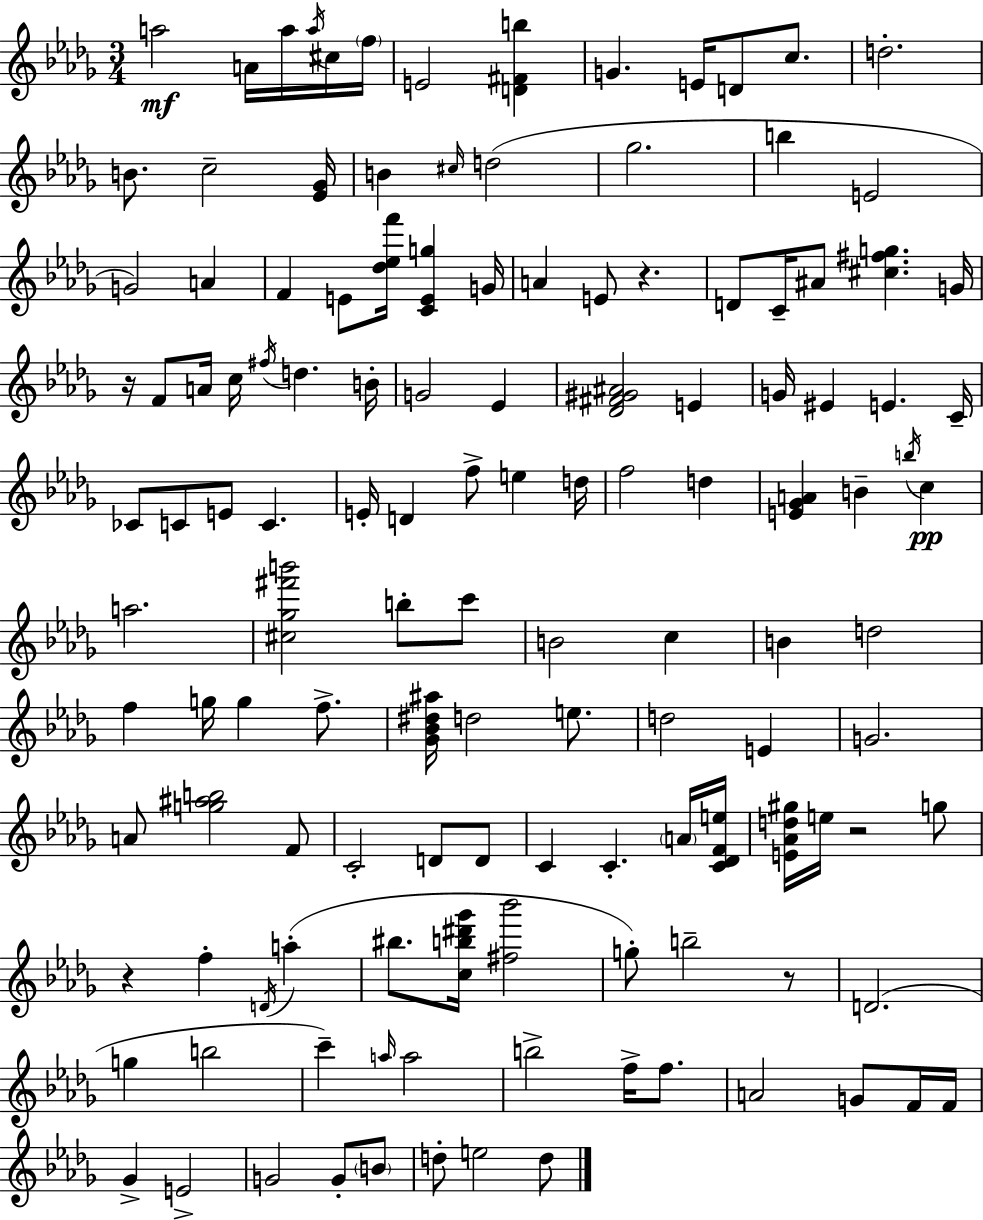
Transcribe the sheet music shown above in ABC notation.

X:1
T:
M:3/4
L:1/8
K:Bbm
!mf!=a4 =A/2 =a/2 {/=a/2} ^c/2 f/2 | =E4 [=D^F=b]2 | =G3 =E/2 =D c3/2 | .=d6 |
=B3/2 !tenuto!c4 [EG]/2 | =B2 {^c/2} (=d4 | g6 | =b2 =E4 |
=G4) =A2 | F2 =E [d_ef']/2 [C=E=g]2 =G/2 | =A2 =E z3 | =D !tenuto!C/2 ^A [^c^f=g]3 =G/2 |
z/2 F =A/2 c/2 {/^f/2} =d3 .=B/2 | =G4 E2 | [D^F^G^A]4 =E2 | =G/2 ^E2 =E3 !tenuto!C/2 |
_C =C =E =C3 | .=E/2 =D2 !accent!f =e2 =d/2 | f4 =d2 | [=EG=A]2 !tenuto!=B2 {/=b/2} !pp!c2 |
=a6 | [^cg^f'=b']4 .=b =c' | =B4 c2 | =B2 =d4 |
f2 =g/2 =g2 !accent!f3/2 | [GB^d^a]/2 =d4 =e3/2 | =d4 =E2 | =G6 |
=A [=g^a=b]4 F | .C4 =D =D | C2 .C3 =A/2 [CDF=e]/2 | [=EA=d^g]/2 =e/2 z4 =g |
z2 .f2 {/=D/2} (.=a2 | ^b3/2 [c=b^d'g']/2 [^f_b']4 | .=g) !tenuto!=b4 z | (=D6 |
=g2 =b4 | !tenuto!c'2) {=a/2} =a4 | !accent!=b4 !accent!f/2 f3/2 | =A4 =G F/2 F/2 |
!accent!G2 !accent!=E4 | =G4 .=G =B | .=d =e4 =d |]